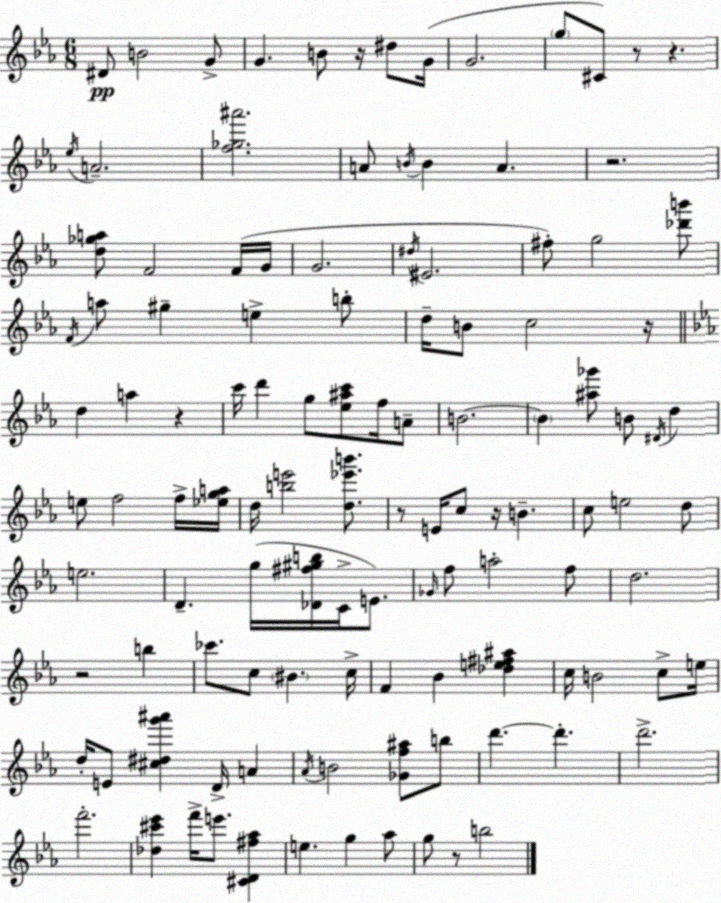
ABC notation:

X:1
T:
M:6/8
L:1/8
K:Eb
!pp!^D =B4 !accent!G | G3 =B z/2 ^d (G/2 | G6 | g ^C) z z3 |
{/e/2} !tenuto!=A6 | [f_g^a']6 | =A {/=B/2} =B2 =A3 | z6 |
[d_g=a] F4 (F/2 =G/2 | G6 | {/^d/2} ^E6 | .^f) g4 [_d'=b'] |
{/F/2} =a !tenuto!^g2 !accent!=e2 .=b | !tenuto!d/2 =B c4 z/2 ||
K:Cm
d2 =a2 z2 | c'/2 d'2 g [e^ac'] f/2 !tenuto!=A | =B6- | =B2 [^a_g'] =B {/^D/2} =d2 |
=e f4 !accent!f/2 [_eg=a]/2 | d/2 [=b=e']4 [d_e'=b']3/2 | z =E/2 c z/2 !tenuto!=B3 | c =e4 d |
=e6 | !tenuto!D3 (g/2 [_D^f^g=b]/2 !accent!C/2 =E3/2) | {_G/2} f .=a4 f | d6 |
z4 =b2 | _c'3/2 =c ^B3 !accent!=c/2 | F2 B2 [_d=e^f^a]2 | c/2 =B4 !accent!c =e/2 |
.d/2 =E [^c^dg'^a']2 !accent!=D/2 =A2 | {/A/2} =B4 [_Gf^a] =b | d'3- .d'3 | !accent!d'6 |
.f'6 | [_d^c'e']2 !accent!f'/2 =e'3/2 [^C=D^fa]2 | =e3 g2 a | g z =b4 |]